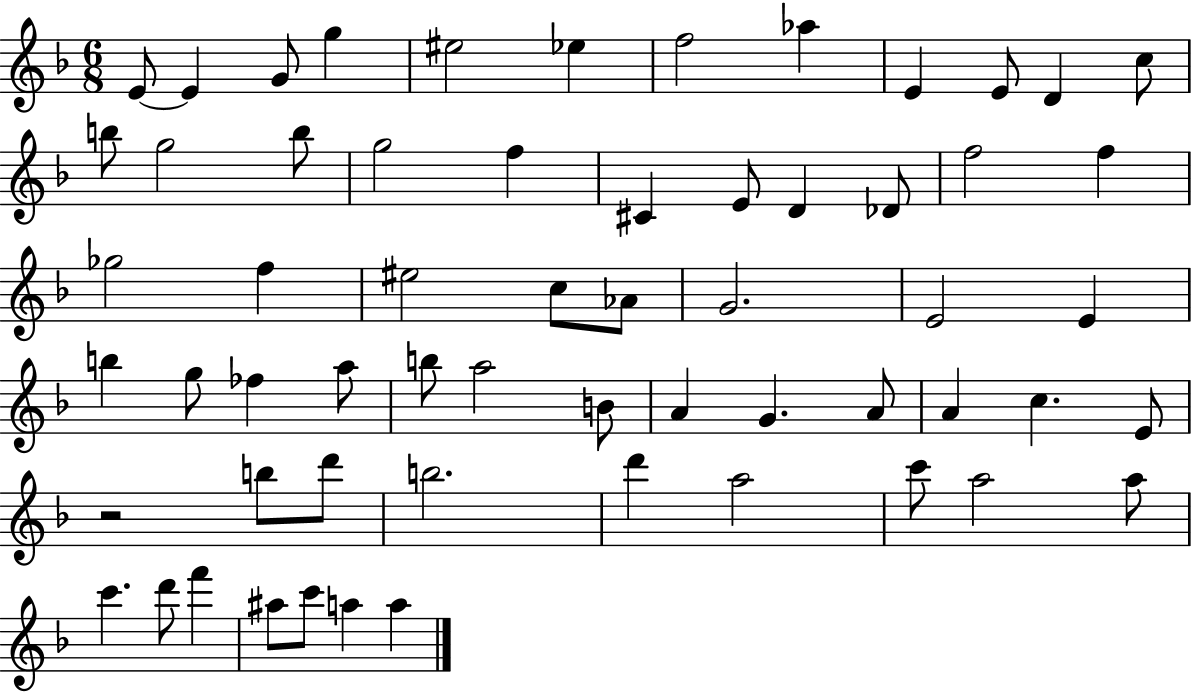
{
  \clef treble
  \numericTimeSignature
  \time 6/8
  \key f \major
  e'8~ e'4 g'8 g''4 | eis''2 ees''4 | f''2 aes''4 | e'4 e'8 d'4 c''8 | \break b''8 g''2 b''8 | g''2 f''4 | cis'4 e'8 d'4 des'8 | f''2 f''4 | \break ges''2 f''4 | eis''2 c''8 aes'8 | g'2. | e'2 e'4 | \break b''4 g''8 fes''4 a''8 | b''8 a''2 b'8 | a'4 g'4. a'8 | a'4 c''4. e'8 | \break r2 b''8 d'''8 | b''2. | d'''4 a''2 | c'''8 a''2 a''8 | \break c'''4. d'''8 f'''4 | ais''8 c'''8 a''4 a''4 | \bar "|."
}